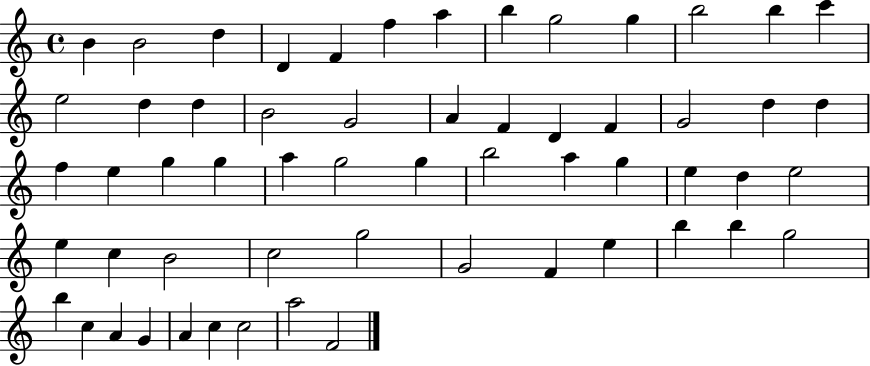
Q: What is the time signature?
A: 4/4